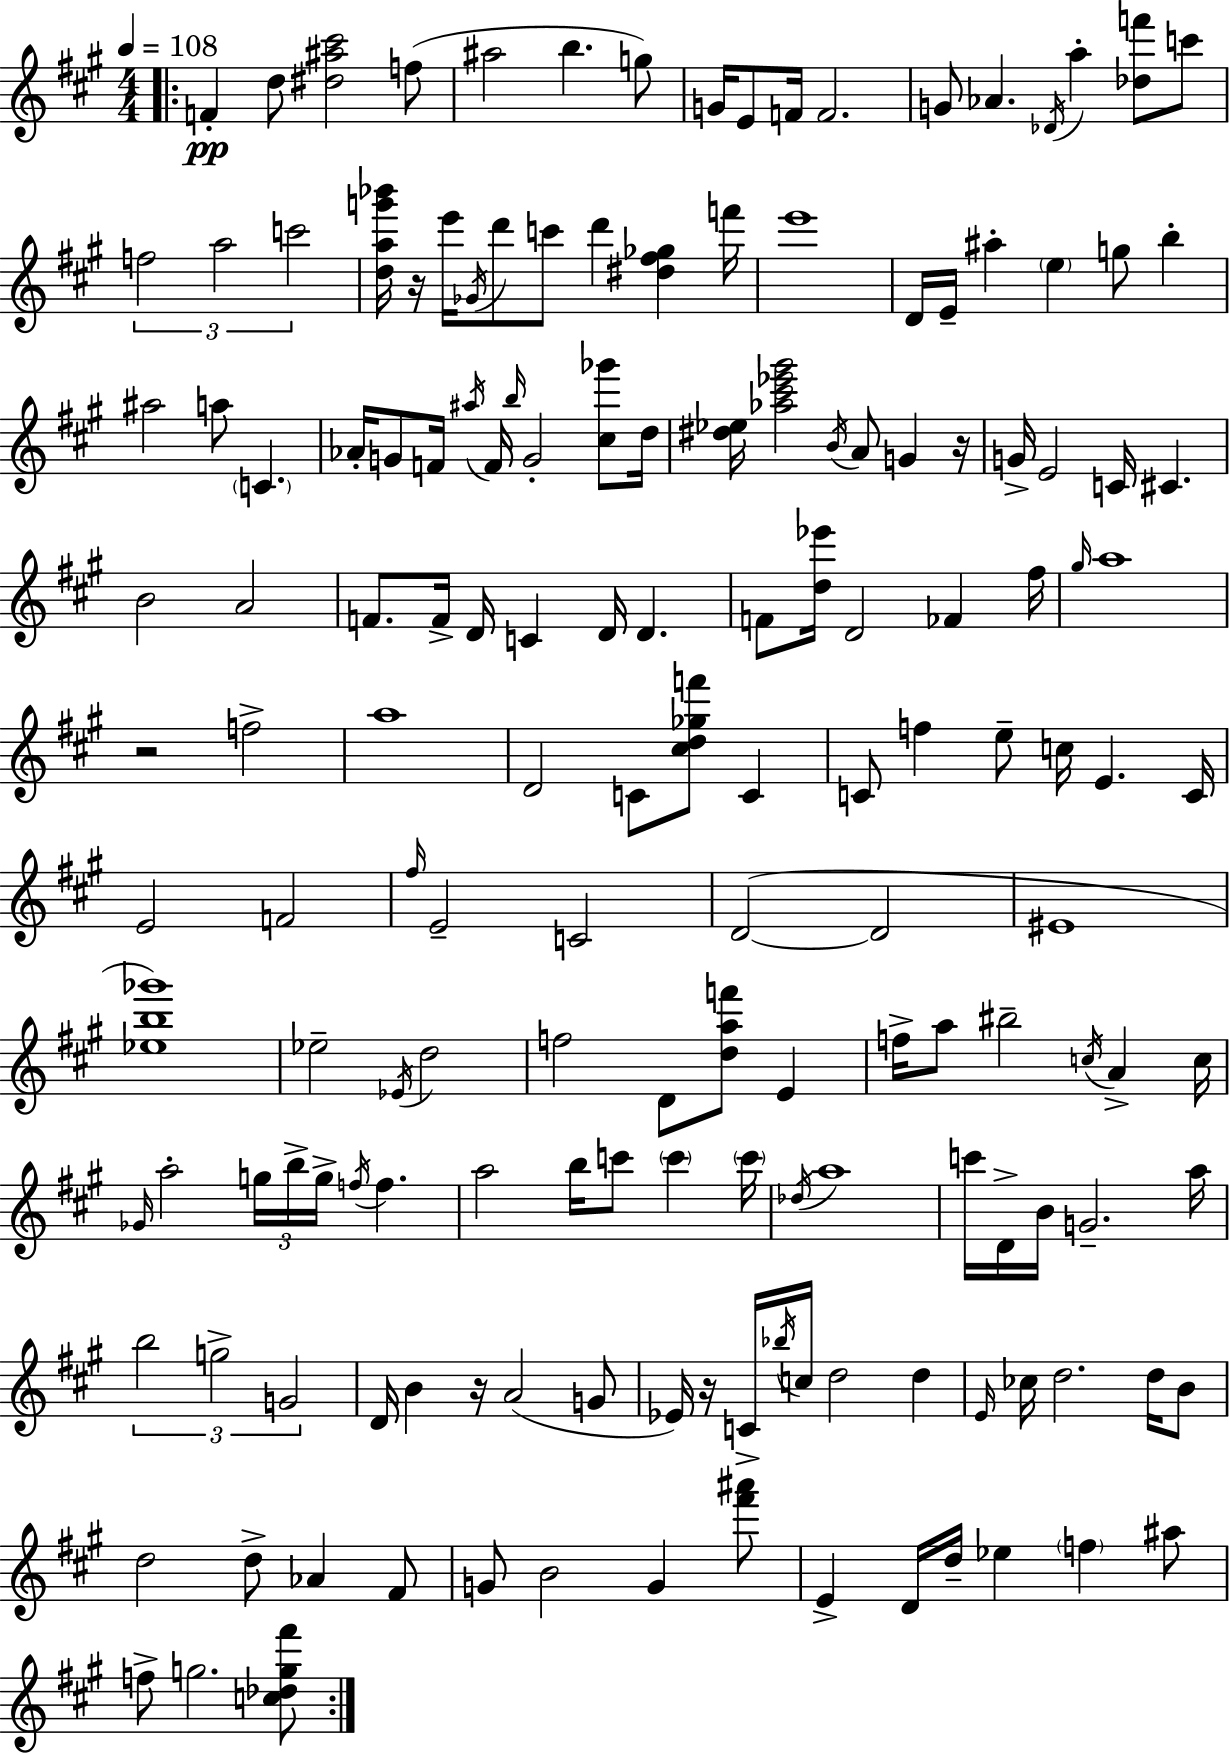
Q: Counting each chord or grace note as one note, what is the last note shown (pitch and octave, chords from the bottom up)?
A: [C5,Db5,G5,F#6]